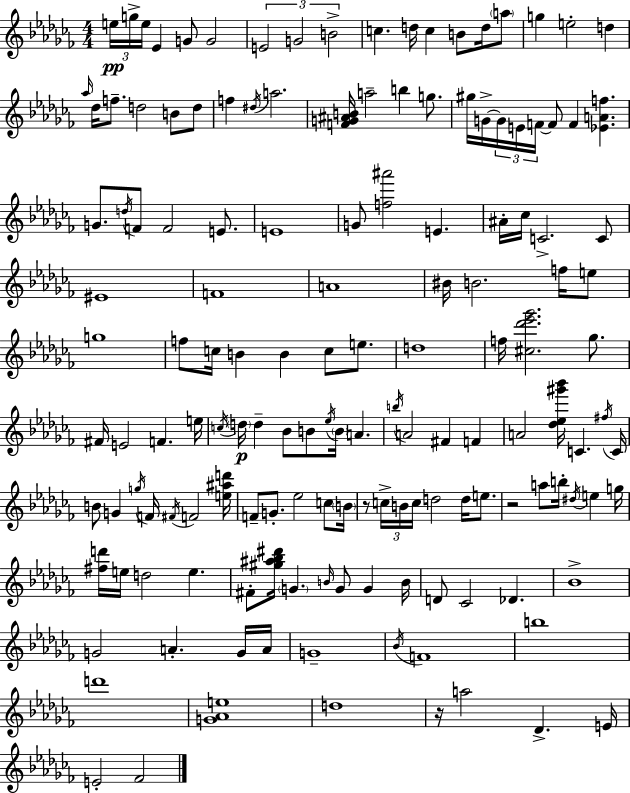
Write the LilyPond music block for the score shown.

{
  \clef treble
  \numericTimeSignature
  \time 4/4
  \key aes \minor
  \tuplet 3/2 { e''16\pp g''16-> e''16 } ees'4 g'8 g'2 | \tuplet 3/2 { e'2 g'2 b'2-> } | c''4. d''16 c''4 b'8 d''16 \parenthesize a''8 | g''4 e''2-. d''4 | \break \grace { aes''16 } des''16 f''8.-- d''2 b'8 d''8 | f''4 \acciaccatura { dis''16 } a''2. | <f' g' ais' b'>16 a''2-- b''4 g''8. | gis''16 g'16->~ \tuplet 3/2 { g'16 e'16 f'16~ } f'8 f'4 <ees' a' f''>4. | \break g'8. \acciaccatura { d''16 } f'8 f'2 e'8. | e'1 | g'8 <f'' ais'''>2 e'4. | ais'16-. ces''16 c'2.-> c'8 | \break eis'1 | f'1 | a'1 | bis'16 b'2. f''16 e''8 | \break g''1 | f''8 c''16 b'4 b'4 c''8 e''8. | d''1 | f''16 <cis'' des''' ees''' ges'''>2. ges''8. | \break fis'16 e'2 f'4. e''16 | \acciaccatura { c''16 }\p \parenthesize d''16 d''4-- bes'8 b'8 \acciaccatura { ees''16 } \parenthesize b'16 a'4. | \acciaccatura { b''16 } a'2 fis'4 f'4 | a'2 <des'' ees'' gis''' bes'''>16 c'4. \acciaccatura { fis''16 } c'16 | \break b'8 g'4 \acciaccatura { g''16 } f'16 \acciaccatura { fis'16 } f'2 <e'' ais'' d'''>16 | f'8-- g'8.-. ees''2 c''8 \parenthesize b'16 | r8 \tuplet 3/2 { c''16-> b'16 c''16 } d''2 d''16 e''8. | r2 a''8 b''16-. \acciaccatura { dis''16 } e''4 g''16 | \break <fis'' d'''>16 e''16 d''2 e''4. | fis'8-. <gis'' ais'' bes'' dis'''>16 \parenthesize g'4. \grace { b'16 } g'8 g'4 b'16 | d'8 ces'2 des'4. | bes'1-> | \break g'2 a'4.-. g'16 a'16 | g'1-- | \acciaccatura { bes'16 } f'1 | b''1 | \break d'''1 | <g' aes' e''>1 | d''1 | r16 a''2 des'4.-> e'16 | \break e'2-. fes'2 | \bar "|."
}